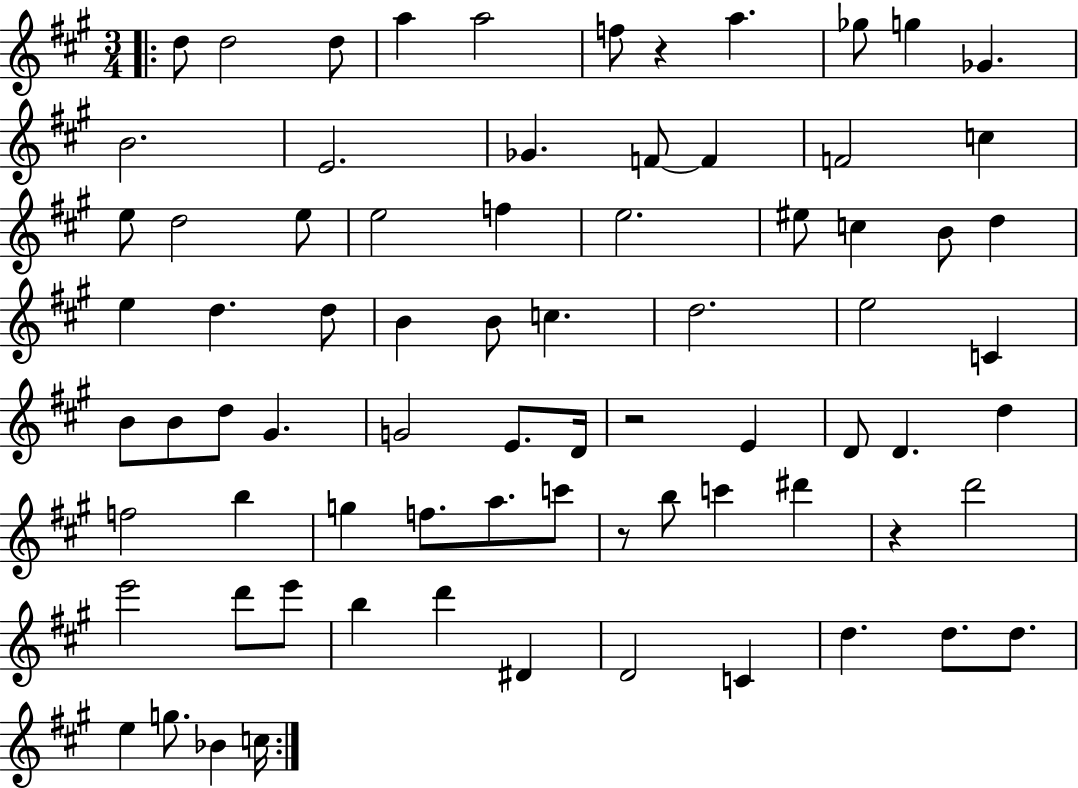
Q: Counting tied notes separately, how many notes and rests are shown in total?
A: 76